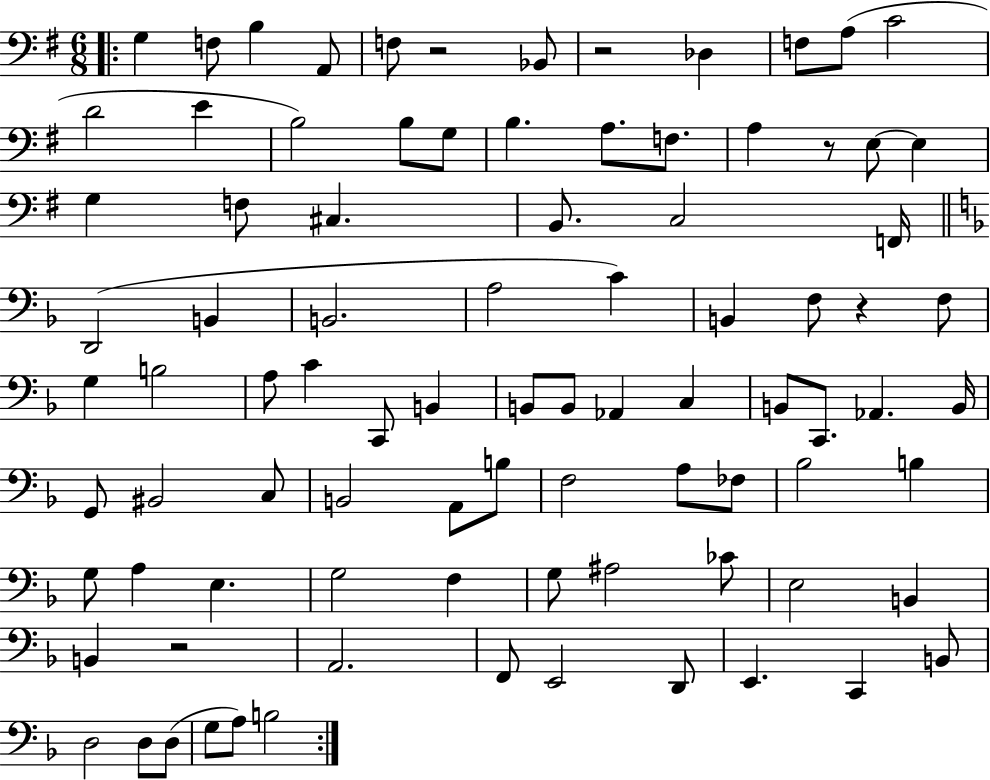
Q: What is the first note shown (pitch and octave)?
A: G3